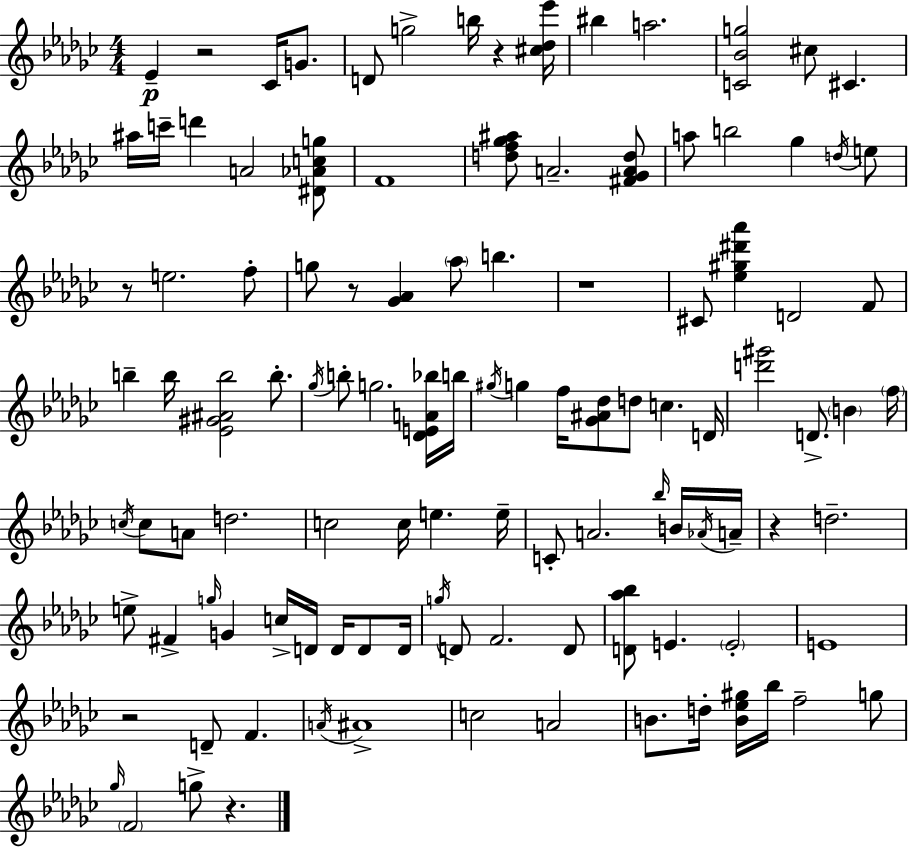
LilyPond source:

{
  \clef treble
  \numericTimeSignature
  \time 4/4
  \key ees \minor
  ees'4--\p r2 ces'16 g'8. | d'8 g''2-> b''16 r4 <cis'' des'' ees'''>16 | bis''4 a''2. | <c' bes' g''>2 cis''8 cis'4. | \break ais''16 c'''16-- d'''4 a'2 <dis' aes' c'' g''>8 | f'1 | <d'' f'' ges'' ais''>8 a'2.-- <fis' ges' a' d''>8 | a''8 b''2 ges''4 \acciaccatura { d''16 } e''8 | \break r8 e''2. f''8-. | g''8 r8 <ges' aes'>4 \parenthesize aes''8 b''4. | r1 | cis'8 <ees'' gis'' dis''' aes'''>4 d'2 f'8 | \break b''4-- b''16 <ees' gis' ais' b''>2 b''8.-. | \acciaccatura { ges''16 } b''8-. g''2. <des' e' a' bes''>16 b''16 | \acciaccatura { gis''16 } g''4 f''16 <ges' ais' des''>8 d''8 c''4. d'16 | <d''' gis'''>2 d'8.-> \parenthesize b'4 \parenthesize f''16 | \break \acciaccatura { c''16 } c''8 a'8 d''2. | c''2 c''16 e''4. e''16-- | c'8-. a'2. \grace { bes''16 } b'16 \acciaccatura { aes'16 } a'16-- | r4 d''2.-- | \break e''8-> fis'4-> \grace { g''16 } g'4 c''16-> d'16 d'16 d'8 d'16 | \acciaccatura { g''16 } d'8 f'2. d'8 | <d' aes'' bes''>8 e'4. \parenthesize e'2-. | e'1 | \break r2 d'8-- f'4. | \acciaccatura { a'16 } ais'1-> | c''2 a'2 | b'8. d''16-. <b' ees'' gis''>16 bes''16 f''2-- g''8 | \break \grace { ges''16 } \parenthesize f'2 g''8-> r4. | \bar "|."
}